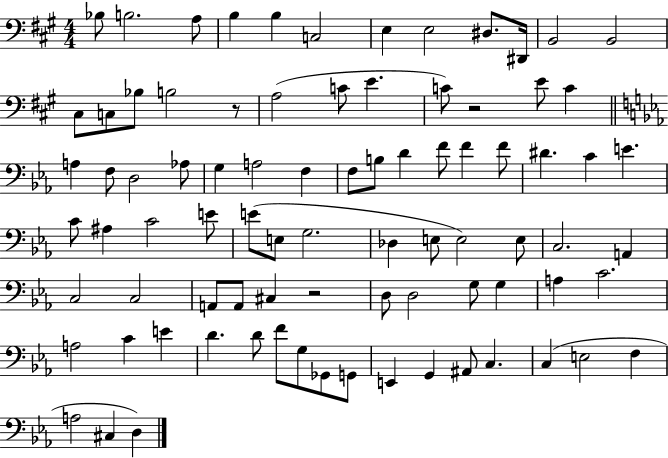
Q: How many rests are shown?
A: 3